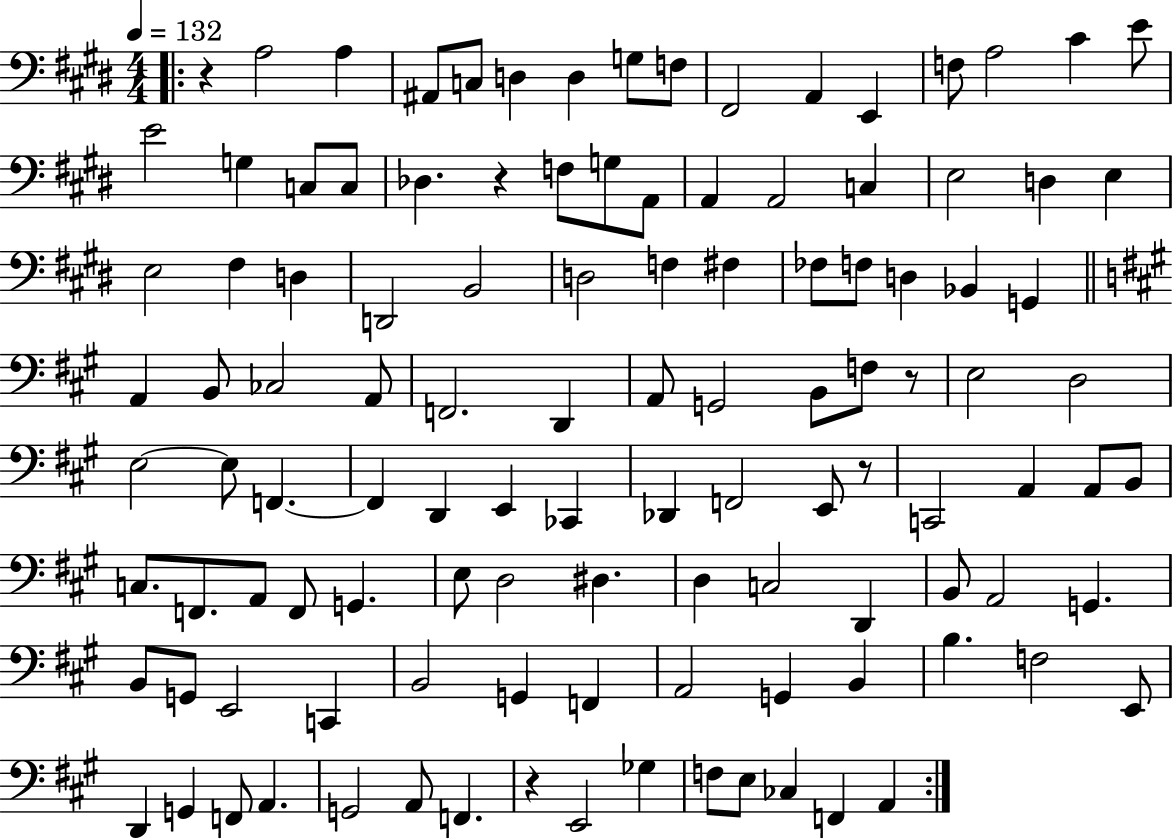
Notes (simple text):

R/q A3/h A3/q A#2/e C3/e D3/q D3/q G3/e F3/e F#2/h A2/q E2/q F3/e A3/h C#4/q E4/e E4/h G3/q C3/e C3/e Db3/q. R/q F3/e G3/e A2/e A2/q A2/h C3/q E3/h D3/q E3/q E3/h F#3/q D3/q D2/h B2/h D3/h F3/q F#3/q Fb3/e F3/e D3/q Bb2/q G2/q A2/q B2/e Cb3/h A2/e F2/h. D2/q A2/e G2/h B2/e F3/e R/e E3/h D3/h E3/h E3/e F2/q. F2/q D2/q E2/q Cb2/q Db2/q F2/h E2/e R/e C2/h A2/q A2/e B2/e C3/e. F2/e. A2/e F2/e G2/q. E3/e D3/h D#3/q. D3/q C3/h D2/q B2/e A2/h G2/q. B2/e G2/e E2/h C2/q B2/h G2/q F2/q A2/h G2/q B2/q B3/q. F3/h E2/e D2/q G2/q F2/e A2/q. G2/h A2/e F2/q. R/q E2/h Gb3/q F3/e E3/e Cb3/q F2/q A2/q